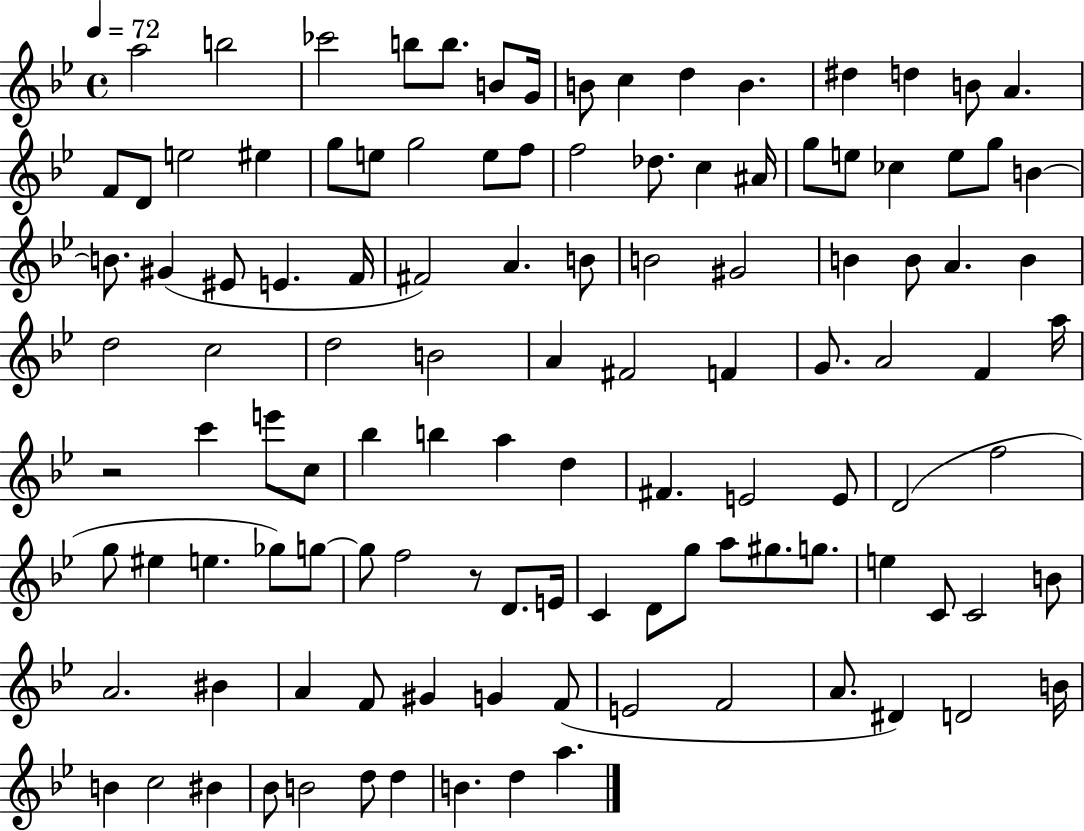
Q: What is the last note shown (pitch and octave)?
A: A5